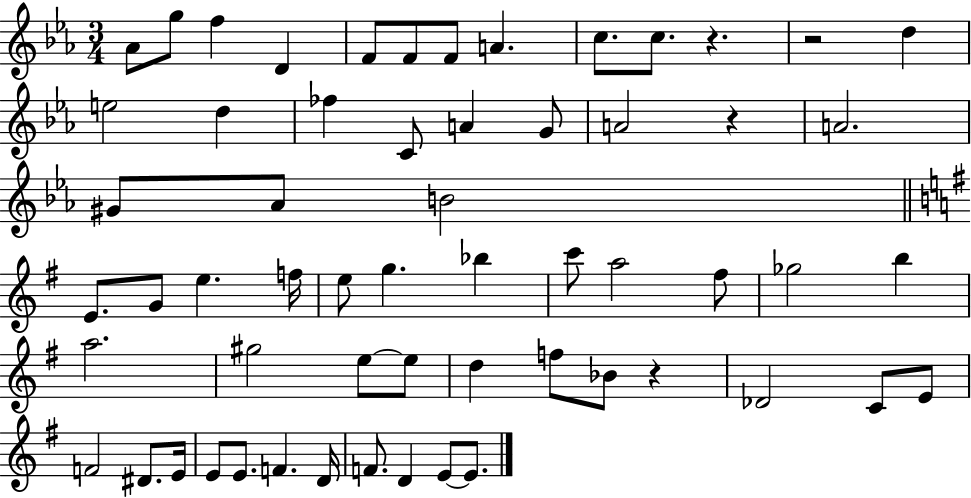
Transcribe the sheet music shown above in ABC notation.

X:1
T:
M:3/4
L:1/8
K:Eb
A g f2 D2 | F F F =A3 | c3/2 c3/2 z3 | z4 d2 |
=e4 d2 | _f2 C =A2 G | =A4 z2 | =A6 |
^G A =B4 ||
K:Em
E3/2 G e3 =f/2 | e g3 _b2 | c' a4 f | _g4 b2 |
a6 | ^g4 e- e | d2 =f _B z2 | _D4 C E |
=F4 ^D3/2 E/2 | E E3/2 =F3 D/2 | =F3/2 D2 E- E3/2 |]